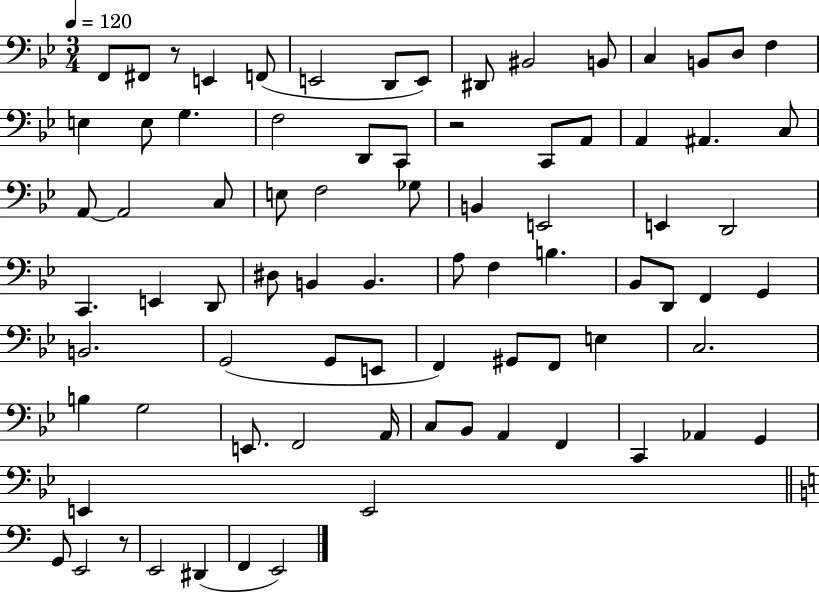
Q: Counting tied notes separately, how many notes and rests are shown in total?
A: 80